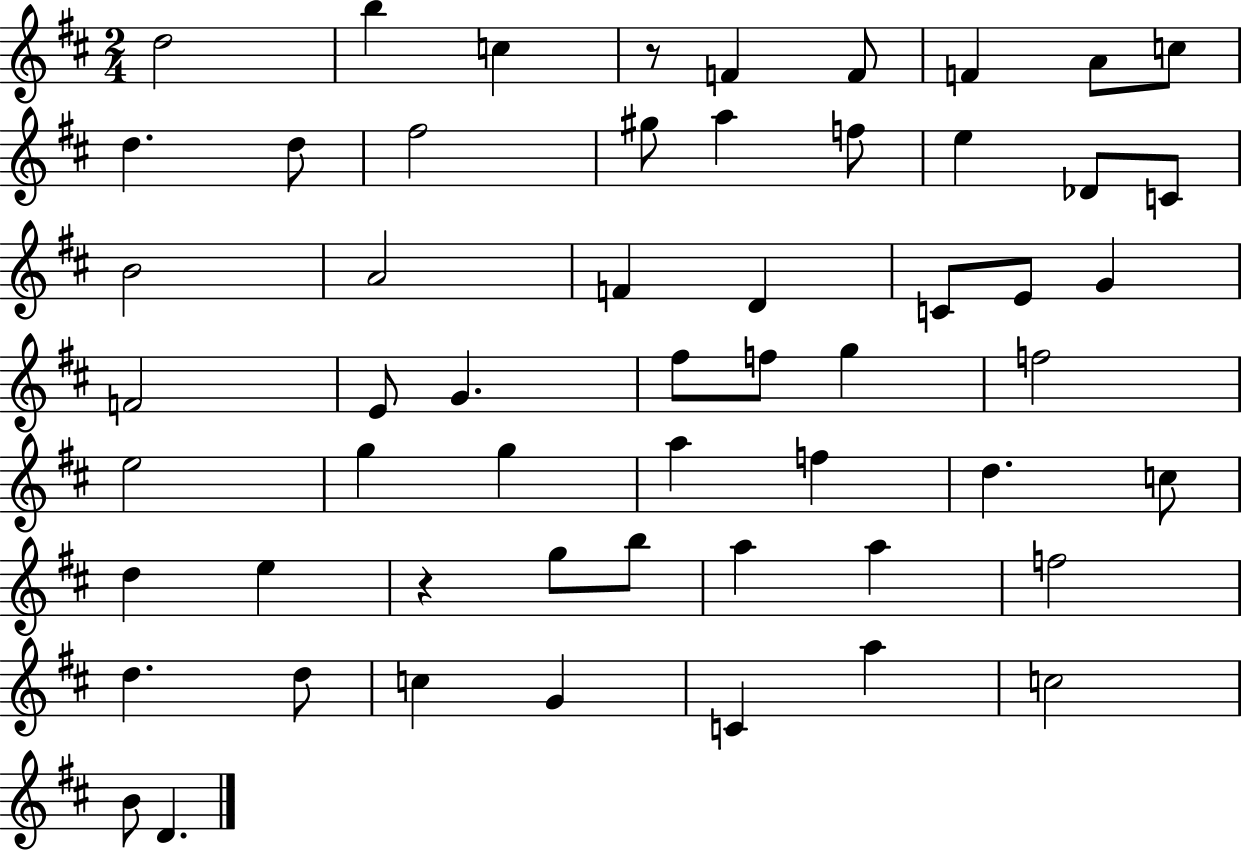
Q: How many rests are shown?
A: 2